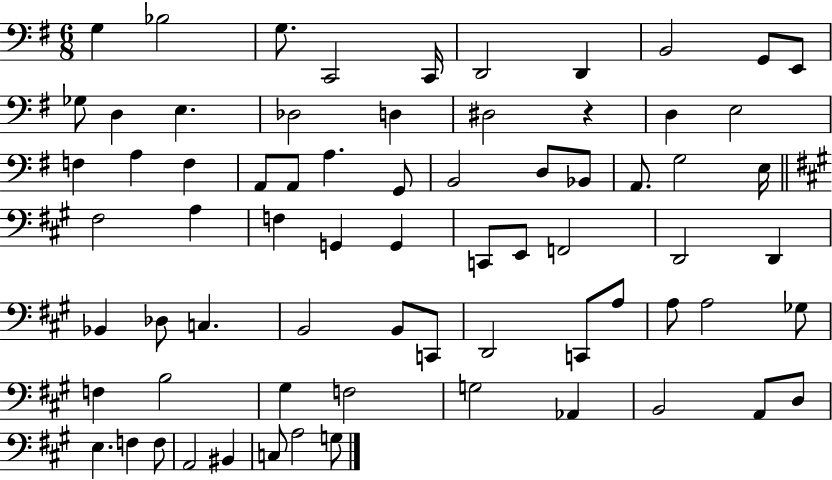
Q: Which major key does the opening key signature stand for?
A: G major